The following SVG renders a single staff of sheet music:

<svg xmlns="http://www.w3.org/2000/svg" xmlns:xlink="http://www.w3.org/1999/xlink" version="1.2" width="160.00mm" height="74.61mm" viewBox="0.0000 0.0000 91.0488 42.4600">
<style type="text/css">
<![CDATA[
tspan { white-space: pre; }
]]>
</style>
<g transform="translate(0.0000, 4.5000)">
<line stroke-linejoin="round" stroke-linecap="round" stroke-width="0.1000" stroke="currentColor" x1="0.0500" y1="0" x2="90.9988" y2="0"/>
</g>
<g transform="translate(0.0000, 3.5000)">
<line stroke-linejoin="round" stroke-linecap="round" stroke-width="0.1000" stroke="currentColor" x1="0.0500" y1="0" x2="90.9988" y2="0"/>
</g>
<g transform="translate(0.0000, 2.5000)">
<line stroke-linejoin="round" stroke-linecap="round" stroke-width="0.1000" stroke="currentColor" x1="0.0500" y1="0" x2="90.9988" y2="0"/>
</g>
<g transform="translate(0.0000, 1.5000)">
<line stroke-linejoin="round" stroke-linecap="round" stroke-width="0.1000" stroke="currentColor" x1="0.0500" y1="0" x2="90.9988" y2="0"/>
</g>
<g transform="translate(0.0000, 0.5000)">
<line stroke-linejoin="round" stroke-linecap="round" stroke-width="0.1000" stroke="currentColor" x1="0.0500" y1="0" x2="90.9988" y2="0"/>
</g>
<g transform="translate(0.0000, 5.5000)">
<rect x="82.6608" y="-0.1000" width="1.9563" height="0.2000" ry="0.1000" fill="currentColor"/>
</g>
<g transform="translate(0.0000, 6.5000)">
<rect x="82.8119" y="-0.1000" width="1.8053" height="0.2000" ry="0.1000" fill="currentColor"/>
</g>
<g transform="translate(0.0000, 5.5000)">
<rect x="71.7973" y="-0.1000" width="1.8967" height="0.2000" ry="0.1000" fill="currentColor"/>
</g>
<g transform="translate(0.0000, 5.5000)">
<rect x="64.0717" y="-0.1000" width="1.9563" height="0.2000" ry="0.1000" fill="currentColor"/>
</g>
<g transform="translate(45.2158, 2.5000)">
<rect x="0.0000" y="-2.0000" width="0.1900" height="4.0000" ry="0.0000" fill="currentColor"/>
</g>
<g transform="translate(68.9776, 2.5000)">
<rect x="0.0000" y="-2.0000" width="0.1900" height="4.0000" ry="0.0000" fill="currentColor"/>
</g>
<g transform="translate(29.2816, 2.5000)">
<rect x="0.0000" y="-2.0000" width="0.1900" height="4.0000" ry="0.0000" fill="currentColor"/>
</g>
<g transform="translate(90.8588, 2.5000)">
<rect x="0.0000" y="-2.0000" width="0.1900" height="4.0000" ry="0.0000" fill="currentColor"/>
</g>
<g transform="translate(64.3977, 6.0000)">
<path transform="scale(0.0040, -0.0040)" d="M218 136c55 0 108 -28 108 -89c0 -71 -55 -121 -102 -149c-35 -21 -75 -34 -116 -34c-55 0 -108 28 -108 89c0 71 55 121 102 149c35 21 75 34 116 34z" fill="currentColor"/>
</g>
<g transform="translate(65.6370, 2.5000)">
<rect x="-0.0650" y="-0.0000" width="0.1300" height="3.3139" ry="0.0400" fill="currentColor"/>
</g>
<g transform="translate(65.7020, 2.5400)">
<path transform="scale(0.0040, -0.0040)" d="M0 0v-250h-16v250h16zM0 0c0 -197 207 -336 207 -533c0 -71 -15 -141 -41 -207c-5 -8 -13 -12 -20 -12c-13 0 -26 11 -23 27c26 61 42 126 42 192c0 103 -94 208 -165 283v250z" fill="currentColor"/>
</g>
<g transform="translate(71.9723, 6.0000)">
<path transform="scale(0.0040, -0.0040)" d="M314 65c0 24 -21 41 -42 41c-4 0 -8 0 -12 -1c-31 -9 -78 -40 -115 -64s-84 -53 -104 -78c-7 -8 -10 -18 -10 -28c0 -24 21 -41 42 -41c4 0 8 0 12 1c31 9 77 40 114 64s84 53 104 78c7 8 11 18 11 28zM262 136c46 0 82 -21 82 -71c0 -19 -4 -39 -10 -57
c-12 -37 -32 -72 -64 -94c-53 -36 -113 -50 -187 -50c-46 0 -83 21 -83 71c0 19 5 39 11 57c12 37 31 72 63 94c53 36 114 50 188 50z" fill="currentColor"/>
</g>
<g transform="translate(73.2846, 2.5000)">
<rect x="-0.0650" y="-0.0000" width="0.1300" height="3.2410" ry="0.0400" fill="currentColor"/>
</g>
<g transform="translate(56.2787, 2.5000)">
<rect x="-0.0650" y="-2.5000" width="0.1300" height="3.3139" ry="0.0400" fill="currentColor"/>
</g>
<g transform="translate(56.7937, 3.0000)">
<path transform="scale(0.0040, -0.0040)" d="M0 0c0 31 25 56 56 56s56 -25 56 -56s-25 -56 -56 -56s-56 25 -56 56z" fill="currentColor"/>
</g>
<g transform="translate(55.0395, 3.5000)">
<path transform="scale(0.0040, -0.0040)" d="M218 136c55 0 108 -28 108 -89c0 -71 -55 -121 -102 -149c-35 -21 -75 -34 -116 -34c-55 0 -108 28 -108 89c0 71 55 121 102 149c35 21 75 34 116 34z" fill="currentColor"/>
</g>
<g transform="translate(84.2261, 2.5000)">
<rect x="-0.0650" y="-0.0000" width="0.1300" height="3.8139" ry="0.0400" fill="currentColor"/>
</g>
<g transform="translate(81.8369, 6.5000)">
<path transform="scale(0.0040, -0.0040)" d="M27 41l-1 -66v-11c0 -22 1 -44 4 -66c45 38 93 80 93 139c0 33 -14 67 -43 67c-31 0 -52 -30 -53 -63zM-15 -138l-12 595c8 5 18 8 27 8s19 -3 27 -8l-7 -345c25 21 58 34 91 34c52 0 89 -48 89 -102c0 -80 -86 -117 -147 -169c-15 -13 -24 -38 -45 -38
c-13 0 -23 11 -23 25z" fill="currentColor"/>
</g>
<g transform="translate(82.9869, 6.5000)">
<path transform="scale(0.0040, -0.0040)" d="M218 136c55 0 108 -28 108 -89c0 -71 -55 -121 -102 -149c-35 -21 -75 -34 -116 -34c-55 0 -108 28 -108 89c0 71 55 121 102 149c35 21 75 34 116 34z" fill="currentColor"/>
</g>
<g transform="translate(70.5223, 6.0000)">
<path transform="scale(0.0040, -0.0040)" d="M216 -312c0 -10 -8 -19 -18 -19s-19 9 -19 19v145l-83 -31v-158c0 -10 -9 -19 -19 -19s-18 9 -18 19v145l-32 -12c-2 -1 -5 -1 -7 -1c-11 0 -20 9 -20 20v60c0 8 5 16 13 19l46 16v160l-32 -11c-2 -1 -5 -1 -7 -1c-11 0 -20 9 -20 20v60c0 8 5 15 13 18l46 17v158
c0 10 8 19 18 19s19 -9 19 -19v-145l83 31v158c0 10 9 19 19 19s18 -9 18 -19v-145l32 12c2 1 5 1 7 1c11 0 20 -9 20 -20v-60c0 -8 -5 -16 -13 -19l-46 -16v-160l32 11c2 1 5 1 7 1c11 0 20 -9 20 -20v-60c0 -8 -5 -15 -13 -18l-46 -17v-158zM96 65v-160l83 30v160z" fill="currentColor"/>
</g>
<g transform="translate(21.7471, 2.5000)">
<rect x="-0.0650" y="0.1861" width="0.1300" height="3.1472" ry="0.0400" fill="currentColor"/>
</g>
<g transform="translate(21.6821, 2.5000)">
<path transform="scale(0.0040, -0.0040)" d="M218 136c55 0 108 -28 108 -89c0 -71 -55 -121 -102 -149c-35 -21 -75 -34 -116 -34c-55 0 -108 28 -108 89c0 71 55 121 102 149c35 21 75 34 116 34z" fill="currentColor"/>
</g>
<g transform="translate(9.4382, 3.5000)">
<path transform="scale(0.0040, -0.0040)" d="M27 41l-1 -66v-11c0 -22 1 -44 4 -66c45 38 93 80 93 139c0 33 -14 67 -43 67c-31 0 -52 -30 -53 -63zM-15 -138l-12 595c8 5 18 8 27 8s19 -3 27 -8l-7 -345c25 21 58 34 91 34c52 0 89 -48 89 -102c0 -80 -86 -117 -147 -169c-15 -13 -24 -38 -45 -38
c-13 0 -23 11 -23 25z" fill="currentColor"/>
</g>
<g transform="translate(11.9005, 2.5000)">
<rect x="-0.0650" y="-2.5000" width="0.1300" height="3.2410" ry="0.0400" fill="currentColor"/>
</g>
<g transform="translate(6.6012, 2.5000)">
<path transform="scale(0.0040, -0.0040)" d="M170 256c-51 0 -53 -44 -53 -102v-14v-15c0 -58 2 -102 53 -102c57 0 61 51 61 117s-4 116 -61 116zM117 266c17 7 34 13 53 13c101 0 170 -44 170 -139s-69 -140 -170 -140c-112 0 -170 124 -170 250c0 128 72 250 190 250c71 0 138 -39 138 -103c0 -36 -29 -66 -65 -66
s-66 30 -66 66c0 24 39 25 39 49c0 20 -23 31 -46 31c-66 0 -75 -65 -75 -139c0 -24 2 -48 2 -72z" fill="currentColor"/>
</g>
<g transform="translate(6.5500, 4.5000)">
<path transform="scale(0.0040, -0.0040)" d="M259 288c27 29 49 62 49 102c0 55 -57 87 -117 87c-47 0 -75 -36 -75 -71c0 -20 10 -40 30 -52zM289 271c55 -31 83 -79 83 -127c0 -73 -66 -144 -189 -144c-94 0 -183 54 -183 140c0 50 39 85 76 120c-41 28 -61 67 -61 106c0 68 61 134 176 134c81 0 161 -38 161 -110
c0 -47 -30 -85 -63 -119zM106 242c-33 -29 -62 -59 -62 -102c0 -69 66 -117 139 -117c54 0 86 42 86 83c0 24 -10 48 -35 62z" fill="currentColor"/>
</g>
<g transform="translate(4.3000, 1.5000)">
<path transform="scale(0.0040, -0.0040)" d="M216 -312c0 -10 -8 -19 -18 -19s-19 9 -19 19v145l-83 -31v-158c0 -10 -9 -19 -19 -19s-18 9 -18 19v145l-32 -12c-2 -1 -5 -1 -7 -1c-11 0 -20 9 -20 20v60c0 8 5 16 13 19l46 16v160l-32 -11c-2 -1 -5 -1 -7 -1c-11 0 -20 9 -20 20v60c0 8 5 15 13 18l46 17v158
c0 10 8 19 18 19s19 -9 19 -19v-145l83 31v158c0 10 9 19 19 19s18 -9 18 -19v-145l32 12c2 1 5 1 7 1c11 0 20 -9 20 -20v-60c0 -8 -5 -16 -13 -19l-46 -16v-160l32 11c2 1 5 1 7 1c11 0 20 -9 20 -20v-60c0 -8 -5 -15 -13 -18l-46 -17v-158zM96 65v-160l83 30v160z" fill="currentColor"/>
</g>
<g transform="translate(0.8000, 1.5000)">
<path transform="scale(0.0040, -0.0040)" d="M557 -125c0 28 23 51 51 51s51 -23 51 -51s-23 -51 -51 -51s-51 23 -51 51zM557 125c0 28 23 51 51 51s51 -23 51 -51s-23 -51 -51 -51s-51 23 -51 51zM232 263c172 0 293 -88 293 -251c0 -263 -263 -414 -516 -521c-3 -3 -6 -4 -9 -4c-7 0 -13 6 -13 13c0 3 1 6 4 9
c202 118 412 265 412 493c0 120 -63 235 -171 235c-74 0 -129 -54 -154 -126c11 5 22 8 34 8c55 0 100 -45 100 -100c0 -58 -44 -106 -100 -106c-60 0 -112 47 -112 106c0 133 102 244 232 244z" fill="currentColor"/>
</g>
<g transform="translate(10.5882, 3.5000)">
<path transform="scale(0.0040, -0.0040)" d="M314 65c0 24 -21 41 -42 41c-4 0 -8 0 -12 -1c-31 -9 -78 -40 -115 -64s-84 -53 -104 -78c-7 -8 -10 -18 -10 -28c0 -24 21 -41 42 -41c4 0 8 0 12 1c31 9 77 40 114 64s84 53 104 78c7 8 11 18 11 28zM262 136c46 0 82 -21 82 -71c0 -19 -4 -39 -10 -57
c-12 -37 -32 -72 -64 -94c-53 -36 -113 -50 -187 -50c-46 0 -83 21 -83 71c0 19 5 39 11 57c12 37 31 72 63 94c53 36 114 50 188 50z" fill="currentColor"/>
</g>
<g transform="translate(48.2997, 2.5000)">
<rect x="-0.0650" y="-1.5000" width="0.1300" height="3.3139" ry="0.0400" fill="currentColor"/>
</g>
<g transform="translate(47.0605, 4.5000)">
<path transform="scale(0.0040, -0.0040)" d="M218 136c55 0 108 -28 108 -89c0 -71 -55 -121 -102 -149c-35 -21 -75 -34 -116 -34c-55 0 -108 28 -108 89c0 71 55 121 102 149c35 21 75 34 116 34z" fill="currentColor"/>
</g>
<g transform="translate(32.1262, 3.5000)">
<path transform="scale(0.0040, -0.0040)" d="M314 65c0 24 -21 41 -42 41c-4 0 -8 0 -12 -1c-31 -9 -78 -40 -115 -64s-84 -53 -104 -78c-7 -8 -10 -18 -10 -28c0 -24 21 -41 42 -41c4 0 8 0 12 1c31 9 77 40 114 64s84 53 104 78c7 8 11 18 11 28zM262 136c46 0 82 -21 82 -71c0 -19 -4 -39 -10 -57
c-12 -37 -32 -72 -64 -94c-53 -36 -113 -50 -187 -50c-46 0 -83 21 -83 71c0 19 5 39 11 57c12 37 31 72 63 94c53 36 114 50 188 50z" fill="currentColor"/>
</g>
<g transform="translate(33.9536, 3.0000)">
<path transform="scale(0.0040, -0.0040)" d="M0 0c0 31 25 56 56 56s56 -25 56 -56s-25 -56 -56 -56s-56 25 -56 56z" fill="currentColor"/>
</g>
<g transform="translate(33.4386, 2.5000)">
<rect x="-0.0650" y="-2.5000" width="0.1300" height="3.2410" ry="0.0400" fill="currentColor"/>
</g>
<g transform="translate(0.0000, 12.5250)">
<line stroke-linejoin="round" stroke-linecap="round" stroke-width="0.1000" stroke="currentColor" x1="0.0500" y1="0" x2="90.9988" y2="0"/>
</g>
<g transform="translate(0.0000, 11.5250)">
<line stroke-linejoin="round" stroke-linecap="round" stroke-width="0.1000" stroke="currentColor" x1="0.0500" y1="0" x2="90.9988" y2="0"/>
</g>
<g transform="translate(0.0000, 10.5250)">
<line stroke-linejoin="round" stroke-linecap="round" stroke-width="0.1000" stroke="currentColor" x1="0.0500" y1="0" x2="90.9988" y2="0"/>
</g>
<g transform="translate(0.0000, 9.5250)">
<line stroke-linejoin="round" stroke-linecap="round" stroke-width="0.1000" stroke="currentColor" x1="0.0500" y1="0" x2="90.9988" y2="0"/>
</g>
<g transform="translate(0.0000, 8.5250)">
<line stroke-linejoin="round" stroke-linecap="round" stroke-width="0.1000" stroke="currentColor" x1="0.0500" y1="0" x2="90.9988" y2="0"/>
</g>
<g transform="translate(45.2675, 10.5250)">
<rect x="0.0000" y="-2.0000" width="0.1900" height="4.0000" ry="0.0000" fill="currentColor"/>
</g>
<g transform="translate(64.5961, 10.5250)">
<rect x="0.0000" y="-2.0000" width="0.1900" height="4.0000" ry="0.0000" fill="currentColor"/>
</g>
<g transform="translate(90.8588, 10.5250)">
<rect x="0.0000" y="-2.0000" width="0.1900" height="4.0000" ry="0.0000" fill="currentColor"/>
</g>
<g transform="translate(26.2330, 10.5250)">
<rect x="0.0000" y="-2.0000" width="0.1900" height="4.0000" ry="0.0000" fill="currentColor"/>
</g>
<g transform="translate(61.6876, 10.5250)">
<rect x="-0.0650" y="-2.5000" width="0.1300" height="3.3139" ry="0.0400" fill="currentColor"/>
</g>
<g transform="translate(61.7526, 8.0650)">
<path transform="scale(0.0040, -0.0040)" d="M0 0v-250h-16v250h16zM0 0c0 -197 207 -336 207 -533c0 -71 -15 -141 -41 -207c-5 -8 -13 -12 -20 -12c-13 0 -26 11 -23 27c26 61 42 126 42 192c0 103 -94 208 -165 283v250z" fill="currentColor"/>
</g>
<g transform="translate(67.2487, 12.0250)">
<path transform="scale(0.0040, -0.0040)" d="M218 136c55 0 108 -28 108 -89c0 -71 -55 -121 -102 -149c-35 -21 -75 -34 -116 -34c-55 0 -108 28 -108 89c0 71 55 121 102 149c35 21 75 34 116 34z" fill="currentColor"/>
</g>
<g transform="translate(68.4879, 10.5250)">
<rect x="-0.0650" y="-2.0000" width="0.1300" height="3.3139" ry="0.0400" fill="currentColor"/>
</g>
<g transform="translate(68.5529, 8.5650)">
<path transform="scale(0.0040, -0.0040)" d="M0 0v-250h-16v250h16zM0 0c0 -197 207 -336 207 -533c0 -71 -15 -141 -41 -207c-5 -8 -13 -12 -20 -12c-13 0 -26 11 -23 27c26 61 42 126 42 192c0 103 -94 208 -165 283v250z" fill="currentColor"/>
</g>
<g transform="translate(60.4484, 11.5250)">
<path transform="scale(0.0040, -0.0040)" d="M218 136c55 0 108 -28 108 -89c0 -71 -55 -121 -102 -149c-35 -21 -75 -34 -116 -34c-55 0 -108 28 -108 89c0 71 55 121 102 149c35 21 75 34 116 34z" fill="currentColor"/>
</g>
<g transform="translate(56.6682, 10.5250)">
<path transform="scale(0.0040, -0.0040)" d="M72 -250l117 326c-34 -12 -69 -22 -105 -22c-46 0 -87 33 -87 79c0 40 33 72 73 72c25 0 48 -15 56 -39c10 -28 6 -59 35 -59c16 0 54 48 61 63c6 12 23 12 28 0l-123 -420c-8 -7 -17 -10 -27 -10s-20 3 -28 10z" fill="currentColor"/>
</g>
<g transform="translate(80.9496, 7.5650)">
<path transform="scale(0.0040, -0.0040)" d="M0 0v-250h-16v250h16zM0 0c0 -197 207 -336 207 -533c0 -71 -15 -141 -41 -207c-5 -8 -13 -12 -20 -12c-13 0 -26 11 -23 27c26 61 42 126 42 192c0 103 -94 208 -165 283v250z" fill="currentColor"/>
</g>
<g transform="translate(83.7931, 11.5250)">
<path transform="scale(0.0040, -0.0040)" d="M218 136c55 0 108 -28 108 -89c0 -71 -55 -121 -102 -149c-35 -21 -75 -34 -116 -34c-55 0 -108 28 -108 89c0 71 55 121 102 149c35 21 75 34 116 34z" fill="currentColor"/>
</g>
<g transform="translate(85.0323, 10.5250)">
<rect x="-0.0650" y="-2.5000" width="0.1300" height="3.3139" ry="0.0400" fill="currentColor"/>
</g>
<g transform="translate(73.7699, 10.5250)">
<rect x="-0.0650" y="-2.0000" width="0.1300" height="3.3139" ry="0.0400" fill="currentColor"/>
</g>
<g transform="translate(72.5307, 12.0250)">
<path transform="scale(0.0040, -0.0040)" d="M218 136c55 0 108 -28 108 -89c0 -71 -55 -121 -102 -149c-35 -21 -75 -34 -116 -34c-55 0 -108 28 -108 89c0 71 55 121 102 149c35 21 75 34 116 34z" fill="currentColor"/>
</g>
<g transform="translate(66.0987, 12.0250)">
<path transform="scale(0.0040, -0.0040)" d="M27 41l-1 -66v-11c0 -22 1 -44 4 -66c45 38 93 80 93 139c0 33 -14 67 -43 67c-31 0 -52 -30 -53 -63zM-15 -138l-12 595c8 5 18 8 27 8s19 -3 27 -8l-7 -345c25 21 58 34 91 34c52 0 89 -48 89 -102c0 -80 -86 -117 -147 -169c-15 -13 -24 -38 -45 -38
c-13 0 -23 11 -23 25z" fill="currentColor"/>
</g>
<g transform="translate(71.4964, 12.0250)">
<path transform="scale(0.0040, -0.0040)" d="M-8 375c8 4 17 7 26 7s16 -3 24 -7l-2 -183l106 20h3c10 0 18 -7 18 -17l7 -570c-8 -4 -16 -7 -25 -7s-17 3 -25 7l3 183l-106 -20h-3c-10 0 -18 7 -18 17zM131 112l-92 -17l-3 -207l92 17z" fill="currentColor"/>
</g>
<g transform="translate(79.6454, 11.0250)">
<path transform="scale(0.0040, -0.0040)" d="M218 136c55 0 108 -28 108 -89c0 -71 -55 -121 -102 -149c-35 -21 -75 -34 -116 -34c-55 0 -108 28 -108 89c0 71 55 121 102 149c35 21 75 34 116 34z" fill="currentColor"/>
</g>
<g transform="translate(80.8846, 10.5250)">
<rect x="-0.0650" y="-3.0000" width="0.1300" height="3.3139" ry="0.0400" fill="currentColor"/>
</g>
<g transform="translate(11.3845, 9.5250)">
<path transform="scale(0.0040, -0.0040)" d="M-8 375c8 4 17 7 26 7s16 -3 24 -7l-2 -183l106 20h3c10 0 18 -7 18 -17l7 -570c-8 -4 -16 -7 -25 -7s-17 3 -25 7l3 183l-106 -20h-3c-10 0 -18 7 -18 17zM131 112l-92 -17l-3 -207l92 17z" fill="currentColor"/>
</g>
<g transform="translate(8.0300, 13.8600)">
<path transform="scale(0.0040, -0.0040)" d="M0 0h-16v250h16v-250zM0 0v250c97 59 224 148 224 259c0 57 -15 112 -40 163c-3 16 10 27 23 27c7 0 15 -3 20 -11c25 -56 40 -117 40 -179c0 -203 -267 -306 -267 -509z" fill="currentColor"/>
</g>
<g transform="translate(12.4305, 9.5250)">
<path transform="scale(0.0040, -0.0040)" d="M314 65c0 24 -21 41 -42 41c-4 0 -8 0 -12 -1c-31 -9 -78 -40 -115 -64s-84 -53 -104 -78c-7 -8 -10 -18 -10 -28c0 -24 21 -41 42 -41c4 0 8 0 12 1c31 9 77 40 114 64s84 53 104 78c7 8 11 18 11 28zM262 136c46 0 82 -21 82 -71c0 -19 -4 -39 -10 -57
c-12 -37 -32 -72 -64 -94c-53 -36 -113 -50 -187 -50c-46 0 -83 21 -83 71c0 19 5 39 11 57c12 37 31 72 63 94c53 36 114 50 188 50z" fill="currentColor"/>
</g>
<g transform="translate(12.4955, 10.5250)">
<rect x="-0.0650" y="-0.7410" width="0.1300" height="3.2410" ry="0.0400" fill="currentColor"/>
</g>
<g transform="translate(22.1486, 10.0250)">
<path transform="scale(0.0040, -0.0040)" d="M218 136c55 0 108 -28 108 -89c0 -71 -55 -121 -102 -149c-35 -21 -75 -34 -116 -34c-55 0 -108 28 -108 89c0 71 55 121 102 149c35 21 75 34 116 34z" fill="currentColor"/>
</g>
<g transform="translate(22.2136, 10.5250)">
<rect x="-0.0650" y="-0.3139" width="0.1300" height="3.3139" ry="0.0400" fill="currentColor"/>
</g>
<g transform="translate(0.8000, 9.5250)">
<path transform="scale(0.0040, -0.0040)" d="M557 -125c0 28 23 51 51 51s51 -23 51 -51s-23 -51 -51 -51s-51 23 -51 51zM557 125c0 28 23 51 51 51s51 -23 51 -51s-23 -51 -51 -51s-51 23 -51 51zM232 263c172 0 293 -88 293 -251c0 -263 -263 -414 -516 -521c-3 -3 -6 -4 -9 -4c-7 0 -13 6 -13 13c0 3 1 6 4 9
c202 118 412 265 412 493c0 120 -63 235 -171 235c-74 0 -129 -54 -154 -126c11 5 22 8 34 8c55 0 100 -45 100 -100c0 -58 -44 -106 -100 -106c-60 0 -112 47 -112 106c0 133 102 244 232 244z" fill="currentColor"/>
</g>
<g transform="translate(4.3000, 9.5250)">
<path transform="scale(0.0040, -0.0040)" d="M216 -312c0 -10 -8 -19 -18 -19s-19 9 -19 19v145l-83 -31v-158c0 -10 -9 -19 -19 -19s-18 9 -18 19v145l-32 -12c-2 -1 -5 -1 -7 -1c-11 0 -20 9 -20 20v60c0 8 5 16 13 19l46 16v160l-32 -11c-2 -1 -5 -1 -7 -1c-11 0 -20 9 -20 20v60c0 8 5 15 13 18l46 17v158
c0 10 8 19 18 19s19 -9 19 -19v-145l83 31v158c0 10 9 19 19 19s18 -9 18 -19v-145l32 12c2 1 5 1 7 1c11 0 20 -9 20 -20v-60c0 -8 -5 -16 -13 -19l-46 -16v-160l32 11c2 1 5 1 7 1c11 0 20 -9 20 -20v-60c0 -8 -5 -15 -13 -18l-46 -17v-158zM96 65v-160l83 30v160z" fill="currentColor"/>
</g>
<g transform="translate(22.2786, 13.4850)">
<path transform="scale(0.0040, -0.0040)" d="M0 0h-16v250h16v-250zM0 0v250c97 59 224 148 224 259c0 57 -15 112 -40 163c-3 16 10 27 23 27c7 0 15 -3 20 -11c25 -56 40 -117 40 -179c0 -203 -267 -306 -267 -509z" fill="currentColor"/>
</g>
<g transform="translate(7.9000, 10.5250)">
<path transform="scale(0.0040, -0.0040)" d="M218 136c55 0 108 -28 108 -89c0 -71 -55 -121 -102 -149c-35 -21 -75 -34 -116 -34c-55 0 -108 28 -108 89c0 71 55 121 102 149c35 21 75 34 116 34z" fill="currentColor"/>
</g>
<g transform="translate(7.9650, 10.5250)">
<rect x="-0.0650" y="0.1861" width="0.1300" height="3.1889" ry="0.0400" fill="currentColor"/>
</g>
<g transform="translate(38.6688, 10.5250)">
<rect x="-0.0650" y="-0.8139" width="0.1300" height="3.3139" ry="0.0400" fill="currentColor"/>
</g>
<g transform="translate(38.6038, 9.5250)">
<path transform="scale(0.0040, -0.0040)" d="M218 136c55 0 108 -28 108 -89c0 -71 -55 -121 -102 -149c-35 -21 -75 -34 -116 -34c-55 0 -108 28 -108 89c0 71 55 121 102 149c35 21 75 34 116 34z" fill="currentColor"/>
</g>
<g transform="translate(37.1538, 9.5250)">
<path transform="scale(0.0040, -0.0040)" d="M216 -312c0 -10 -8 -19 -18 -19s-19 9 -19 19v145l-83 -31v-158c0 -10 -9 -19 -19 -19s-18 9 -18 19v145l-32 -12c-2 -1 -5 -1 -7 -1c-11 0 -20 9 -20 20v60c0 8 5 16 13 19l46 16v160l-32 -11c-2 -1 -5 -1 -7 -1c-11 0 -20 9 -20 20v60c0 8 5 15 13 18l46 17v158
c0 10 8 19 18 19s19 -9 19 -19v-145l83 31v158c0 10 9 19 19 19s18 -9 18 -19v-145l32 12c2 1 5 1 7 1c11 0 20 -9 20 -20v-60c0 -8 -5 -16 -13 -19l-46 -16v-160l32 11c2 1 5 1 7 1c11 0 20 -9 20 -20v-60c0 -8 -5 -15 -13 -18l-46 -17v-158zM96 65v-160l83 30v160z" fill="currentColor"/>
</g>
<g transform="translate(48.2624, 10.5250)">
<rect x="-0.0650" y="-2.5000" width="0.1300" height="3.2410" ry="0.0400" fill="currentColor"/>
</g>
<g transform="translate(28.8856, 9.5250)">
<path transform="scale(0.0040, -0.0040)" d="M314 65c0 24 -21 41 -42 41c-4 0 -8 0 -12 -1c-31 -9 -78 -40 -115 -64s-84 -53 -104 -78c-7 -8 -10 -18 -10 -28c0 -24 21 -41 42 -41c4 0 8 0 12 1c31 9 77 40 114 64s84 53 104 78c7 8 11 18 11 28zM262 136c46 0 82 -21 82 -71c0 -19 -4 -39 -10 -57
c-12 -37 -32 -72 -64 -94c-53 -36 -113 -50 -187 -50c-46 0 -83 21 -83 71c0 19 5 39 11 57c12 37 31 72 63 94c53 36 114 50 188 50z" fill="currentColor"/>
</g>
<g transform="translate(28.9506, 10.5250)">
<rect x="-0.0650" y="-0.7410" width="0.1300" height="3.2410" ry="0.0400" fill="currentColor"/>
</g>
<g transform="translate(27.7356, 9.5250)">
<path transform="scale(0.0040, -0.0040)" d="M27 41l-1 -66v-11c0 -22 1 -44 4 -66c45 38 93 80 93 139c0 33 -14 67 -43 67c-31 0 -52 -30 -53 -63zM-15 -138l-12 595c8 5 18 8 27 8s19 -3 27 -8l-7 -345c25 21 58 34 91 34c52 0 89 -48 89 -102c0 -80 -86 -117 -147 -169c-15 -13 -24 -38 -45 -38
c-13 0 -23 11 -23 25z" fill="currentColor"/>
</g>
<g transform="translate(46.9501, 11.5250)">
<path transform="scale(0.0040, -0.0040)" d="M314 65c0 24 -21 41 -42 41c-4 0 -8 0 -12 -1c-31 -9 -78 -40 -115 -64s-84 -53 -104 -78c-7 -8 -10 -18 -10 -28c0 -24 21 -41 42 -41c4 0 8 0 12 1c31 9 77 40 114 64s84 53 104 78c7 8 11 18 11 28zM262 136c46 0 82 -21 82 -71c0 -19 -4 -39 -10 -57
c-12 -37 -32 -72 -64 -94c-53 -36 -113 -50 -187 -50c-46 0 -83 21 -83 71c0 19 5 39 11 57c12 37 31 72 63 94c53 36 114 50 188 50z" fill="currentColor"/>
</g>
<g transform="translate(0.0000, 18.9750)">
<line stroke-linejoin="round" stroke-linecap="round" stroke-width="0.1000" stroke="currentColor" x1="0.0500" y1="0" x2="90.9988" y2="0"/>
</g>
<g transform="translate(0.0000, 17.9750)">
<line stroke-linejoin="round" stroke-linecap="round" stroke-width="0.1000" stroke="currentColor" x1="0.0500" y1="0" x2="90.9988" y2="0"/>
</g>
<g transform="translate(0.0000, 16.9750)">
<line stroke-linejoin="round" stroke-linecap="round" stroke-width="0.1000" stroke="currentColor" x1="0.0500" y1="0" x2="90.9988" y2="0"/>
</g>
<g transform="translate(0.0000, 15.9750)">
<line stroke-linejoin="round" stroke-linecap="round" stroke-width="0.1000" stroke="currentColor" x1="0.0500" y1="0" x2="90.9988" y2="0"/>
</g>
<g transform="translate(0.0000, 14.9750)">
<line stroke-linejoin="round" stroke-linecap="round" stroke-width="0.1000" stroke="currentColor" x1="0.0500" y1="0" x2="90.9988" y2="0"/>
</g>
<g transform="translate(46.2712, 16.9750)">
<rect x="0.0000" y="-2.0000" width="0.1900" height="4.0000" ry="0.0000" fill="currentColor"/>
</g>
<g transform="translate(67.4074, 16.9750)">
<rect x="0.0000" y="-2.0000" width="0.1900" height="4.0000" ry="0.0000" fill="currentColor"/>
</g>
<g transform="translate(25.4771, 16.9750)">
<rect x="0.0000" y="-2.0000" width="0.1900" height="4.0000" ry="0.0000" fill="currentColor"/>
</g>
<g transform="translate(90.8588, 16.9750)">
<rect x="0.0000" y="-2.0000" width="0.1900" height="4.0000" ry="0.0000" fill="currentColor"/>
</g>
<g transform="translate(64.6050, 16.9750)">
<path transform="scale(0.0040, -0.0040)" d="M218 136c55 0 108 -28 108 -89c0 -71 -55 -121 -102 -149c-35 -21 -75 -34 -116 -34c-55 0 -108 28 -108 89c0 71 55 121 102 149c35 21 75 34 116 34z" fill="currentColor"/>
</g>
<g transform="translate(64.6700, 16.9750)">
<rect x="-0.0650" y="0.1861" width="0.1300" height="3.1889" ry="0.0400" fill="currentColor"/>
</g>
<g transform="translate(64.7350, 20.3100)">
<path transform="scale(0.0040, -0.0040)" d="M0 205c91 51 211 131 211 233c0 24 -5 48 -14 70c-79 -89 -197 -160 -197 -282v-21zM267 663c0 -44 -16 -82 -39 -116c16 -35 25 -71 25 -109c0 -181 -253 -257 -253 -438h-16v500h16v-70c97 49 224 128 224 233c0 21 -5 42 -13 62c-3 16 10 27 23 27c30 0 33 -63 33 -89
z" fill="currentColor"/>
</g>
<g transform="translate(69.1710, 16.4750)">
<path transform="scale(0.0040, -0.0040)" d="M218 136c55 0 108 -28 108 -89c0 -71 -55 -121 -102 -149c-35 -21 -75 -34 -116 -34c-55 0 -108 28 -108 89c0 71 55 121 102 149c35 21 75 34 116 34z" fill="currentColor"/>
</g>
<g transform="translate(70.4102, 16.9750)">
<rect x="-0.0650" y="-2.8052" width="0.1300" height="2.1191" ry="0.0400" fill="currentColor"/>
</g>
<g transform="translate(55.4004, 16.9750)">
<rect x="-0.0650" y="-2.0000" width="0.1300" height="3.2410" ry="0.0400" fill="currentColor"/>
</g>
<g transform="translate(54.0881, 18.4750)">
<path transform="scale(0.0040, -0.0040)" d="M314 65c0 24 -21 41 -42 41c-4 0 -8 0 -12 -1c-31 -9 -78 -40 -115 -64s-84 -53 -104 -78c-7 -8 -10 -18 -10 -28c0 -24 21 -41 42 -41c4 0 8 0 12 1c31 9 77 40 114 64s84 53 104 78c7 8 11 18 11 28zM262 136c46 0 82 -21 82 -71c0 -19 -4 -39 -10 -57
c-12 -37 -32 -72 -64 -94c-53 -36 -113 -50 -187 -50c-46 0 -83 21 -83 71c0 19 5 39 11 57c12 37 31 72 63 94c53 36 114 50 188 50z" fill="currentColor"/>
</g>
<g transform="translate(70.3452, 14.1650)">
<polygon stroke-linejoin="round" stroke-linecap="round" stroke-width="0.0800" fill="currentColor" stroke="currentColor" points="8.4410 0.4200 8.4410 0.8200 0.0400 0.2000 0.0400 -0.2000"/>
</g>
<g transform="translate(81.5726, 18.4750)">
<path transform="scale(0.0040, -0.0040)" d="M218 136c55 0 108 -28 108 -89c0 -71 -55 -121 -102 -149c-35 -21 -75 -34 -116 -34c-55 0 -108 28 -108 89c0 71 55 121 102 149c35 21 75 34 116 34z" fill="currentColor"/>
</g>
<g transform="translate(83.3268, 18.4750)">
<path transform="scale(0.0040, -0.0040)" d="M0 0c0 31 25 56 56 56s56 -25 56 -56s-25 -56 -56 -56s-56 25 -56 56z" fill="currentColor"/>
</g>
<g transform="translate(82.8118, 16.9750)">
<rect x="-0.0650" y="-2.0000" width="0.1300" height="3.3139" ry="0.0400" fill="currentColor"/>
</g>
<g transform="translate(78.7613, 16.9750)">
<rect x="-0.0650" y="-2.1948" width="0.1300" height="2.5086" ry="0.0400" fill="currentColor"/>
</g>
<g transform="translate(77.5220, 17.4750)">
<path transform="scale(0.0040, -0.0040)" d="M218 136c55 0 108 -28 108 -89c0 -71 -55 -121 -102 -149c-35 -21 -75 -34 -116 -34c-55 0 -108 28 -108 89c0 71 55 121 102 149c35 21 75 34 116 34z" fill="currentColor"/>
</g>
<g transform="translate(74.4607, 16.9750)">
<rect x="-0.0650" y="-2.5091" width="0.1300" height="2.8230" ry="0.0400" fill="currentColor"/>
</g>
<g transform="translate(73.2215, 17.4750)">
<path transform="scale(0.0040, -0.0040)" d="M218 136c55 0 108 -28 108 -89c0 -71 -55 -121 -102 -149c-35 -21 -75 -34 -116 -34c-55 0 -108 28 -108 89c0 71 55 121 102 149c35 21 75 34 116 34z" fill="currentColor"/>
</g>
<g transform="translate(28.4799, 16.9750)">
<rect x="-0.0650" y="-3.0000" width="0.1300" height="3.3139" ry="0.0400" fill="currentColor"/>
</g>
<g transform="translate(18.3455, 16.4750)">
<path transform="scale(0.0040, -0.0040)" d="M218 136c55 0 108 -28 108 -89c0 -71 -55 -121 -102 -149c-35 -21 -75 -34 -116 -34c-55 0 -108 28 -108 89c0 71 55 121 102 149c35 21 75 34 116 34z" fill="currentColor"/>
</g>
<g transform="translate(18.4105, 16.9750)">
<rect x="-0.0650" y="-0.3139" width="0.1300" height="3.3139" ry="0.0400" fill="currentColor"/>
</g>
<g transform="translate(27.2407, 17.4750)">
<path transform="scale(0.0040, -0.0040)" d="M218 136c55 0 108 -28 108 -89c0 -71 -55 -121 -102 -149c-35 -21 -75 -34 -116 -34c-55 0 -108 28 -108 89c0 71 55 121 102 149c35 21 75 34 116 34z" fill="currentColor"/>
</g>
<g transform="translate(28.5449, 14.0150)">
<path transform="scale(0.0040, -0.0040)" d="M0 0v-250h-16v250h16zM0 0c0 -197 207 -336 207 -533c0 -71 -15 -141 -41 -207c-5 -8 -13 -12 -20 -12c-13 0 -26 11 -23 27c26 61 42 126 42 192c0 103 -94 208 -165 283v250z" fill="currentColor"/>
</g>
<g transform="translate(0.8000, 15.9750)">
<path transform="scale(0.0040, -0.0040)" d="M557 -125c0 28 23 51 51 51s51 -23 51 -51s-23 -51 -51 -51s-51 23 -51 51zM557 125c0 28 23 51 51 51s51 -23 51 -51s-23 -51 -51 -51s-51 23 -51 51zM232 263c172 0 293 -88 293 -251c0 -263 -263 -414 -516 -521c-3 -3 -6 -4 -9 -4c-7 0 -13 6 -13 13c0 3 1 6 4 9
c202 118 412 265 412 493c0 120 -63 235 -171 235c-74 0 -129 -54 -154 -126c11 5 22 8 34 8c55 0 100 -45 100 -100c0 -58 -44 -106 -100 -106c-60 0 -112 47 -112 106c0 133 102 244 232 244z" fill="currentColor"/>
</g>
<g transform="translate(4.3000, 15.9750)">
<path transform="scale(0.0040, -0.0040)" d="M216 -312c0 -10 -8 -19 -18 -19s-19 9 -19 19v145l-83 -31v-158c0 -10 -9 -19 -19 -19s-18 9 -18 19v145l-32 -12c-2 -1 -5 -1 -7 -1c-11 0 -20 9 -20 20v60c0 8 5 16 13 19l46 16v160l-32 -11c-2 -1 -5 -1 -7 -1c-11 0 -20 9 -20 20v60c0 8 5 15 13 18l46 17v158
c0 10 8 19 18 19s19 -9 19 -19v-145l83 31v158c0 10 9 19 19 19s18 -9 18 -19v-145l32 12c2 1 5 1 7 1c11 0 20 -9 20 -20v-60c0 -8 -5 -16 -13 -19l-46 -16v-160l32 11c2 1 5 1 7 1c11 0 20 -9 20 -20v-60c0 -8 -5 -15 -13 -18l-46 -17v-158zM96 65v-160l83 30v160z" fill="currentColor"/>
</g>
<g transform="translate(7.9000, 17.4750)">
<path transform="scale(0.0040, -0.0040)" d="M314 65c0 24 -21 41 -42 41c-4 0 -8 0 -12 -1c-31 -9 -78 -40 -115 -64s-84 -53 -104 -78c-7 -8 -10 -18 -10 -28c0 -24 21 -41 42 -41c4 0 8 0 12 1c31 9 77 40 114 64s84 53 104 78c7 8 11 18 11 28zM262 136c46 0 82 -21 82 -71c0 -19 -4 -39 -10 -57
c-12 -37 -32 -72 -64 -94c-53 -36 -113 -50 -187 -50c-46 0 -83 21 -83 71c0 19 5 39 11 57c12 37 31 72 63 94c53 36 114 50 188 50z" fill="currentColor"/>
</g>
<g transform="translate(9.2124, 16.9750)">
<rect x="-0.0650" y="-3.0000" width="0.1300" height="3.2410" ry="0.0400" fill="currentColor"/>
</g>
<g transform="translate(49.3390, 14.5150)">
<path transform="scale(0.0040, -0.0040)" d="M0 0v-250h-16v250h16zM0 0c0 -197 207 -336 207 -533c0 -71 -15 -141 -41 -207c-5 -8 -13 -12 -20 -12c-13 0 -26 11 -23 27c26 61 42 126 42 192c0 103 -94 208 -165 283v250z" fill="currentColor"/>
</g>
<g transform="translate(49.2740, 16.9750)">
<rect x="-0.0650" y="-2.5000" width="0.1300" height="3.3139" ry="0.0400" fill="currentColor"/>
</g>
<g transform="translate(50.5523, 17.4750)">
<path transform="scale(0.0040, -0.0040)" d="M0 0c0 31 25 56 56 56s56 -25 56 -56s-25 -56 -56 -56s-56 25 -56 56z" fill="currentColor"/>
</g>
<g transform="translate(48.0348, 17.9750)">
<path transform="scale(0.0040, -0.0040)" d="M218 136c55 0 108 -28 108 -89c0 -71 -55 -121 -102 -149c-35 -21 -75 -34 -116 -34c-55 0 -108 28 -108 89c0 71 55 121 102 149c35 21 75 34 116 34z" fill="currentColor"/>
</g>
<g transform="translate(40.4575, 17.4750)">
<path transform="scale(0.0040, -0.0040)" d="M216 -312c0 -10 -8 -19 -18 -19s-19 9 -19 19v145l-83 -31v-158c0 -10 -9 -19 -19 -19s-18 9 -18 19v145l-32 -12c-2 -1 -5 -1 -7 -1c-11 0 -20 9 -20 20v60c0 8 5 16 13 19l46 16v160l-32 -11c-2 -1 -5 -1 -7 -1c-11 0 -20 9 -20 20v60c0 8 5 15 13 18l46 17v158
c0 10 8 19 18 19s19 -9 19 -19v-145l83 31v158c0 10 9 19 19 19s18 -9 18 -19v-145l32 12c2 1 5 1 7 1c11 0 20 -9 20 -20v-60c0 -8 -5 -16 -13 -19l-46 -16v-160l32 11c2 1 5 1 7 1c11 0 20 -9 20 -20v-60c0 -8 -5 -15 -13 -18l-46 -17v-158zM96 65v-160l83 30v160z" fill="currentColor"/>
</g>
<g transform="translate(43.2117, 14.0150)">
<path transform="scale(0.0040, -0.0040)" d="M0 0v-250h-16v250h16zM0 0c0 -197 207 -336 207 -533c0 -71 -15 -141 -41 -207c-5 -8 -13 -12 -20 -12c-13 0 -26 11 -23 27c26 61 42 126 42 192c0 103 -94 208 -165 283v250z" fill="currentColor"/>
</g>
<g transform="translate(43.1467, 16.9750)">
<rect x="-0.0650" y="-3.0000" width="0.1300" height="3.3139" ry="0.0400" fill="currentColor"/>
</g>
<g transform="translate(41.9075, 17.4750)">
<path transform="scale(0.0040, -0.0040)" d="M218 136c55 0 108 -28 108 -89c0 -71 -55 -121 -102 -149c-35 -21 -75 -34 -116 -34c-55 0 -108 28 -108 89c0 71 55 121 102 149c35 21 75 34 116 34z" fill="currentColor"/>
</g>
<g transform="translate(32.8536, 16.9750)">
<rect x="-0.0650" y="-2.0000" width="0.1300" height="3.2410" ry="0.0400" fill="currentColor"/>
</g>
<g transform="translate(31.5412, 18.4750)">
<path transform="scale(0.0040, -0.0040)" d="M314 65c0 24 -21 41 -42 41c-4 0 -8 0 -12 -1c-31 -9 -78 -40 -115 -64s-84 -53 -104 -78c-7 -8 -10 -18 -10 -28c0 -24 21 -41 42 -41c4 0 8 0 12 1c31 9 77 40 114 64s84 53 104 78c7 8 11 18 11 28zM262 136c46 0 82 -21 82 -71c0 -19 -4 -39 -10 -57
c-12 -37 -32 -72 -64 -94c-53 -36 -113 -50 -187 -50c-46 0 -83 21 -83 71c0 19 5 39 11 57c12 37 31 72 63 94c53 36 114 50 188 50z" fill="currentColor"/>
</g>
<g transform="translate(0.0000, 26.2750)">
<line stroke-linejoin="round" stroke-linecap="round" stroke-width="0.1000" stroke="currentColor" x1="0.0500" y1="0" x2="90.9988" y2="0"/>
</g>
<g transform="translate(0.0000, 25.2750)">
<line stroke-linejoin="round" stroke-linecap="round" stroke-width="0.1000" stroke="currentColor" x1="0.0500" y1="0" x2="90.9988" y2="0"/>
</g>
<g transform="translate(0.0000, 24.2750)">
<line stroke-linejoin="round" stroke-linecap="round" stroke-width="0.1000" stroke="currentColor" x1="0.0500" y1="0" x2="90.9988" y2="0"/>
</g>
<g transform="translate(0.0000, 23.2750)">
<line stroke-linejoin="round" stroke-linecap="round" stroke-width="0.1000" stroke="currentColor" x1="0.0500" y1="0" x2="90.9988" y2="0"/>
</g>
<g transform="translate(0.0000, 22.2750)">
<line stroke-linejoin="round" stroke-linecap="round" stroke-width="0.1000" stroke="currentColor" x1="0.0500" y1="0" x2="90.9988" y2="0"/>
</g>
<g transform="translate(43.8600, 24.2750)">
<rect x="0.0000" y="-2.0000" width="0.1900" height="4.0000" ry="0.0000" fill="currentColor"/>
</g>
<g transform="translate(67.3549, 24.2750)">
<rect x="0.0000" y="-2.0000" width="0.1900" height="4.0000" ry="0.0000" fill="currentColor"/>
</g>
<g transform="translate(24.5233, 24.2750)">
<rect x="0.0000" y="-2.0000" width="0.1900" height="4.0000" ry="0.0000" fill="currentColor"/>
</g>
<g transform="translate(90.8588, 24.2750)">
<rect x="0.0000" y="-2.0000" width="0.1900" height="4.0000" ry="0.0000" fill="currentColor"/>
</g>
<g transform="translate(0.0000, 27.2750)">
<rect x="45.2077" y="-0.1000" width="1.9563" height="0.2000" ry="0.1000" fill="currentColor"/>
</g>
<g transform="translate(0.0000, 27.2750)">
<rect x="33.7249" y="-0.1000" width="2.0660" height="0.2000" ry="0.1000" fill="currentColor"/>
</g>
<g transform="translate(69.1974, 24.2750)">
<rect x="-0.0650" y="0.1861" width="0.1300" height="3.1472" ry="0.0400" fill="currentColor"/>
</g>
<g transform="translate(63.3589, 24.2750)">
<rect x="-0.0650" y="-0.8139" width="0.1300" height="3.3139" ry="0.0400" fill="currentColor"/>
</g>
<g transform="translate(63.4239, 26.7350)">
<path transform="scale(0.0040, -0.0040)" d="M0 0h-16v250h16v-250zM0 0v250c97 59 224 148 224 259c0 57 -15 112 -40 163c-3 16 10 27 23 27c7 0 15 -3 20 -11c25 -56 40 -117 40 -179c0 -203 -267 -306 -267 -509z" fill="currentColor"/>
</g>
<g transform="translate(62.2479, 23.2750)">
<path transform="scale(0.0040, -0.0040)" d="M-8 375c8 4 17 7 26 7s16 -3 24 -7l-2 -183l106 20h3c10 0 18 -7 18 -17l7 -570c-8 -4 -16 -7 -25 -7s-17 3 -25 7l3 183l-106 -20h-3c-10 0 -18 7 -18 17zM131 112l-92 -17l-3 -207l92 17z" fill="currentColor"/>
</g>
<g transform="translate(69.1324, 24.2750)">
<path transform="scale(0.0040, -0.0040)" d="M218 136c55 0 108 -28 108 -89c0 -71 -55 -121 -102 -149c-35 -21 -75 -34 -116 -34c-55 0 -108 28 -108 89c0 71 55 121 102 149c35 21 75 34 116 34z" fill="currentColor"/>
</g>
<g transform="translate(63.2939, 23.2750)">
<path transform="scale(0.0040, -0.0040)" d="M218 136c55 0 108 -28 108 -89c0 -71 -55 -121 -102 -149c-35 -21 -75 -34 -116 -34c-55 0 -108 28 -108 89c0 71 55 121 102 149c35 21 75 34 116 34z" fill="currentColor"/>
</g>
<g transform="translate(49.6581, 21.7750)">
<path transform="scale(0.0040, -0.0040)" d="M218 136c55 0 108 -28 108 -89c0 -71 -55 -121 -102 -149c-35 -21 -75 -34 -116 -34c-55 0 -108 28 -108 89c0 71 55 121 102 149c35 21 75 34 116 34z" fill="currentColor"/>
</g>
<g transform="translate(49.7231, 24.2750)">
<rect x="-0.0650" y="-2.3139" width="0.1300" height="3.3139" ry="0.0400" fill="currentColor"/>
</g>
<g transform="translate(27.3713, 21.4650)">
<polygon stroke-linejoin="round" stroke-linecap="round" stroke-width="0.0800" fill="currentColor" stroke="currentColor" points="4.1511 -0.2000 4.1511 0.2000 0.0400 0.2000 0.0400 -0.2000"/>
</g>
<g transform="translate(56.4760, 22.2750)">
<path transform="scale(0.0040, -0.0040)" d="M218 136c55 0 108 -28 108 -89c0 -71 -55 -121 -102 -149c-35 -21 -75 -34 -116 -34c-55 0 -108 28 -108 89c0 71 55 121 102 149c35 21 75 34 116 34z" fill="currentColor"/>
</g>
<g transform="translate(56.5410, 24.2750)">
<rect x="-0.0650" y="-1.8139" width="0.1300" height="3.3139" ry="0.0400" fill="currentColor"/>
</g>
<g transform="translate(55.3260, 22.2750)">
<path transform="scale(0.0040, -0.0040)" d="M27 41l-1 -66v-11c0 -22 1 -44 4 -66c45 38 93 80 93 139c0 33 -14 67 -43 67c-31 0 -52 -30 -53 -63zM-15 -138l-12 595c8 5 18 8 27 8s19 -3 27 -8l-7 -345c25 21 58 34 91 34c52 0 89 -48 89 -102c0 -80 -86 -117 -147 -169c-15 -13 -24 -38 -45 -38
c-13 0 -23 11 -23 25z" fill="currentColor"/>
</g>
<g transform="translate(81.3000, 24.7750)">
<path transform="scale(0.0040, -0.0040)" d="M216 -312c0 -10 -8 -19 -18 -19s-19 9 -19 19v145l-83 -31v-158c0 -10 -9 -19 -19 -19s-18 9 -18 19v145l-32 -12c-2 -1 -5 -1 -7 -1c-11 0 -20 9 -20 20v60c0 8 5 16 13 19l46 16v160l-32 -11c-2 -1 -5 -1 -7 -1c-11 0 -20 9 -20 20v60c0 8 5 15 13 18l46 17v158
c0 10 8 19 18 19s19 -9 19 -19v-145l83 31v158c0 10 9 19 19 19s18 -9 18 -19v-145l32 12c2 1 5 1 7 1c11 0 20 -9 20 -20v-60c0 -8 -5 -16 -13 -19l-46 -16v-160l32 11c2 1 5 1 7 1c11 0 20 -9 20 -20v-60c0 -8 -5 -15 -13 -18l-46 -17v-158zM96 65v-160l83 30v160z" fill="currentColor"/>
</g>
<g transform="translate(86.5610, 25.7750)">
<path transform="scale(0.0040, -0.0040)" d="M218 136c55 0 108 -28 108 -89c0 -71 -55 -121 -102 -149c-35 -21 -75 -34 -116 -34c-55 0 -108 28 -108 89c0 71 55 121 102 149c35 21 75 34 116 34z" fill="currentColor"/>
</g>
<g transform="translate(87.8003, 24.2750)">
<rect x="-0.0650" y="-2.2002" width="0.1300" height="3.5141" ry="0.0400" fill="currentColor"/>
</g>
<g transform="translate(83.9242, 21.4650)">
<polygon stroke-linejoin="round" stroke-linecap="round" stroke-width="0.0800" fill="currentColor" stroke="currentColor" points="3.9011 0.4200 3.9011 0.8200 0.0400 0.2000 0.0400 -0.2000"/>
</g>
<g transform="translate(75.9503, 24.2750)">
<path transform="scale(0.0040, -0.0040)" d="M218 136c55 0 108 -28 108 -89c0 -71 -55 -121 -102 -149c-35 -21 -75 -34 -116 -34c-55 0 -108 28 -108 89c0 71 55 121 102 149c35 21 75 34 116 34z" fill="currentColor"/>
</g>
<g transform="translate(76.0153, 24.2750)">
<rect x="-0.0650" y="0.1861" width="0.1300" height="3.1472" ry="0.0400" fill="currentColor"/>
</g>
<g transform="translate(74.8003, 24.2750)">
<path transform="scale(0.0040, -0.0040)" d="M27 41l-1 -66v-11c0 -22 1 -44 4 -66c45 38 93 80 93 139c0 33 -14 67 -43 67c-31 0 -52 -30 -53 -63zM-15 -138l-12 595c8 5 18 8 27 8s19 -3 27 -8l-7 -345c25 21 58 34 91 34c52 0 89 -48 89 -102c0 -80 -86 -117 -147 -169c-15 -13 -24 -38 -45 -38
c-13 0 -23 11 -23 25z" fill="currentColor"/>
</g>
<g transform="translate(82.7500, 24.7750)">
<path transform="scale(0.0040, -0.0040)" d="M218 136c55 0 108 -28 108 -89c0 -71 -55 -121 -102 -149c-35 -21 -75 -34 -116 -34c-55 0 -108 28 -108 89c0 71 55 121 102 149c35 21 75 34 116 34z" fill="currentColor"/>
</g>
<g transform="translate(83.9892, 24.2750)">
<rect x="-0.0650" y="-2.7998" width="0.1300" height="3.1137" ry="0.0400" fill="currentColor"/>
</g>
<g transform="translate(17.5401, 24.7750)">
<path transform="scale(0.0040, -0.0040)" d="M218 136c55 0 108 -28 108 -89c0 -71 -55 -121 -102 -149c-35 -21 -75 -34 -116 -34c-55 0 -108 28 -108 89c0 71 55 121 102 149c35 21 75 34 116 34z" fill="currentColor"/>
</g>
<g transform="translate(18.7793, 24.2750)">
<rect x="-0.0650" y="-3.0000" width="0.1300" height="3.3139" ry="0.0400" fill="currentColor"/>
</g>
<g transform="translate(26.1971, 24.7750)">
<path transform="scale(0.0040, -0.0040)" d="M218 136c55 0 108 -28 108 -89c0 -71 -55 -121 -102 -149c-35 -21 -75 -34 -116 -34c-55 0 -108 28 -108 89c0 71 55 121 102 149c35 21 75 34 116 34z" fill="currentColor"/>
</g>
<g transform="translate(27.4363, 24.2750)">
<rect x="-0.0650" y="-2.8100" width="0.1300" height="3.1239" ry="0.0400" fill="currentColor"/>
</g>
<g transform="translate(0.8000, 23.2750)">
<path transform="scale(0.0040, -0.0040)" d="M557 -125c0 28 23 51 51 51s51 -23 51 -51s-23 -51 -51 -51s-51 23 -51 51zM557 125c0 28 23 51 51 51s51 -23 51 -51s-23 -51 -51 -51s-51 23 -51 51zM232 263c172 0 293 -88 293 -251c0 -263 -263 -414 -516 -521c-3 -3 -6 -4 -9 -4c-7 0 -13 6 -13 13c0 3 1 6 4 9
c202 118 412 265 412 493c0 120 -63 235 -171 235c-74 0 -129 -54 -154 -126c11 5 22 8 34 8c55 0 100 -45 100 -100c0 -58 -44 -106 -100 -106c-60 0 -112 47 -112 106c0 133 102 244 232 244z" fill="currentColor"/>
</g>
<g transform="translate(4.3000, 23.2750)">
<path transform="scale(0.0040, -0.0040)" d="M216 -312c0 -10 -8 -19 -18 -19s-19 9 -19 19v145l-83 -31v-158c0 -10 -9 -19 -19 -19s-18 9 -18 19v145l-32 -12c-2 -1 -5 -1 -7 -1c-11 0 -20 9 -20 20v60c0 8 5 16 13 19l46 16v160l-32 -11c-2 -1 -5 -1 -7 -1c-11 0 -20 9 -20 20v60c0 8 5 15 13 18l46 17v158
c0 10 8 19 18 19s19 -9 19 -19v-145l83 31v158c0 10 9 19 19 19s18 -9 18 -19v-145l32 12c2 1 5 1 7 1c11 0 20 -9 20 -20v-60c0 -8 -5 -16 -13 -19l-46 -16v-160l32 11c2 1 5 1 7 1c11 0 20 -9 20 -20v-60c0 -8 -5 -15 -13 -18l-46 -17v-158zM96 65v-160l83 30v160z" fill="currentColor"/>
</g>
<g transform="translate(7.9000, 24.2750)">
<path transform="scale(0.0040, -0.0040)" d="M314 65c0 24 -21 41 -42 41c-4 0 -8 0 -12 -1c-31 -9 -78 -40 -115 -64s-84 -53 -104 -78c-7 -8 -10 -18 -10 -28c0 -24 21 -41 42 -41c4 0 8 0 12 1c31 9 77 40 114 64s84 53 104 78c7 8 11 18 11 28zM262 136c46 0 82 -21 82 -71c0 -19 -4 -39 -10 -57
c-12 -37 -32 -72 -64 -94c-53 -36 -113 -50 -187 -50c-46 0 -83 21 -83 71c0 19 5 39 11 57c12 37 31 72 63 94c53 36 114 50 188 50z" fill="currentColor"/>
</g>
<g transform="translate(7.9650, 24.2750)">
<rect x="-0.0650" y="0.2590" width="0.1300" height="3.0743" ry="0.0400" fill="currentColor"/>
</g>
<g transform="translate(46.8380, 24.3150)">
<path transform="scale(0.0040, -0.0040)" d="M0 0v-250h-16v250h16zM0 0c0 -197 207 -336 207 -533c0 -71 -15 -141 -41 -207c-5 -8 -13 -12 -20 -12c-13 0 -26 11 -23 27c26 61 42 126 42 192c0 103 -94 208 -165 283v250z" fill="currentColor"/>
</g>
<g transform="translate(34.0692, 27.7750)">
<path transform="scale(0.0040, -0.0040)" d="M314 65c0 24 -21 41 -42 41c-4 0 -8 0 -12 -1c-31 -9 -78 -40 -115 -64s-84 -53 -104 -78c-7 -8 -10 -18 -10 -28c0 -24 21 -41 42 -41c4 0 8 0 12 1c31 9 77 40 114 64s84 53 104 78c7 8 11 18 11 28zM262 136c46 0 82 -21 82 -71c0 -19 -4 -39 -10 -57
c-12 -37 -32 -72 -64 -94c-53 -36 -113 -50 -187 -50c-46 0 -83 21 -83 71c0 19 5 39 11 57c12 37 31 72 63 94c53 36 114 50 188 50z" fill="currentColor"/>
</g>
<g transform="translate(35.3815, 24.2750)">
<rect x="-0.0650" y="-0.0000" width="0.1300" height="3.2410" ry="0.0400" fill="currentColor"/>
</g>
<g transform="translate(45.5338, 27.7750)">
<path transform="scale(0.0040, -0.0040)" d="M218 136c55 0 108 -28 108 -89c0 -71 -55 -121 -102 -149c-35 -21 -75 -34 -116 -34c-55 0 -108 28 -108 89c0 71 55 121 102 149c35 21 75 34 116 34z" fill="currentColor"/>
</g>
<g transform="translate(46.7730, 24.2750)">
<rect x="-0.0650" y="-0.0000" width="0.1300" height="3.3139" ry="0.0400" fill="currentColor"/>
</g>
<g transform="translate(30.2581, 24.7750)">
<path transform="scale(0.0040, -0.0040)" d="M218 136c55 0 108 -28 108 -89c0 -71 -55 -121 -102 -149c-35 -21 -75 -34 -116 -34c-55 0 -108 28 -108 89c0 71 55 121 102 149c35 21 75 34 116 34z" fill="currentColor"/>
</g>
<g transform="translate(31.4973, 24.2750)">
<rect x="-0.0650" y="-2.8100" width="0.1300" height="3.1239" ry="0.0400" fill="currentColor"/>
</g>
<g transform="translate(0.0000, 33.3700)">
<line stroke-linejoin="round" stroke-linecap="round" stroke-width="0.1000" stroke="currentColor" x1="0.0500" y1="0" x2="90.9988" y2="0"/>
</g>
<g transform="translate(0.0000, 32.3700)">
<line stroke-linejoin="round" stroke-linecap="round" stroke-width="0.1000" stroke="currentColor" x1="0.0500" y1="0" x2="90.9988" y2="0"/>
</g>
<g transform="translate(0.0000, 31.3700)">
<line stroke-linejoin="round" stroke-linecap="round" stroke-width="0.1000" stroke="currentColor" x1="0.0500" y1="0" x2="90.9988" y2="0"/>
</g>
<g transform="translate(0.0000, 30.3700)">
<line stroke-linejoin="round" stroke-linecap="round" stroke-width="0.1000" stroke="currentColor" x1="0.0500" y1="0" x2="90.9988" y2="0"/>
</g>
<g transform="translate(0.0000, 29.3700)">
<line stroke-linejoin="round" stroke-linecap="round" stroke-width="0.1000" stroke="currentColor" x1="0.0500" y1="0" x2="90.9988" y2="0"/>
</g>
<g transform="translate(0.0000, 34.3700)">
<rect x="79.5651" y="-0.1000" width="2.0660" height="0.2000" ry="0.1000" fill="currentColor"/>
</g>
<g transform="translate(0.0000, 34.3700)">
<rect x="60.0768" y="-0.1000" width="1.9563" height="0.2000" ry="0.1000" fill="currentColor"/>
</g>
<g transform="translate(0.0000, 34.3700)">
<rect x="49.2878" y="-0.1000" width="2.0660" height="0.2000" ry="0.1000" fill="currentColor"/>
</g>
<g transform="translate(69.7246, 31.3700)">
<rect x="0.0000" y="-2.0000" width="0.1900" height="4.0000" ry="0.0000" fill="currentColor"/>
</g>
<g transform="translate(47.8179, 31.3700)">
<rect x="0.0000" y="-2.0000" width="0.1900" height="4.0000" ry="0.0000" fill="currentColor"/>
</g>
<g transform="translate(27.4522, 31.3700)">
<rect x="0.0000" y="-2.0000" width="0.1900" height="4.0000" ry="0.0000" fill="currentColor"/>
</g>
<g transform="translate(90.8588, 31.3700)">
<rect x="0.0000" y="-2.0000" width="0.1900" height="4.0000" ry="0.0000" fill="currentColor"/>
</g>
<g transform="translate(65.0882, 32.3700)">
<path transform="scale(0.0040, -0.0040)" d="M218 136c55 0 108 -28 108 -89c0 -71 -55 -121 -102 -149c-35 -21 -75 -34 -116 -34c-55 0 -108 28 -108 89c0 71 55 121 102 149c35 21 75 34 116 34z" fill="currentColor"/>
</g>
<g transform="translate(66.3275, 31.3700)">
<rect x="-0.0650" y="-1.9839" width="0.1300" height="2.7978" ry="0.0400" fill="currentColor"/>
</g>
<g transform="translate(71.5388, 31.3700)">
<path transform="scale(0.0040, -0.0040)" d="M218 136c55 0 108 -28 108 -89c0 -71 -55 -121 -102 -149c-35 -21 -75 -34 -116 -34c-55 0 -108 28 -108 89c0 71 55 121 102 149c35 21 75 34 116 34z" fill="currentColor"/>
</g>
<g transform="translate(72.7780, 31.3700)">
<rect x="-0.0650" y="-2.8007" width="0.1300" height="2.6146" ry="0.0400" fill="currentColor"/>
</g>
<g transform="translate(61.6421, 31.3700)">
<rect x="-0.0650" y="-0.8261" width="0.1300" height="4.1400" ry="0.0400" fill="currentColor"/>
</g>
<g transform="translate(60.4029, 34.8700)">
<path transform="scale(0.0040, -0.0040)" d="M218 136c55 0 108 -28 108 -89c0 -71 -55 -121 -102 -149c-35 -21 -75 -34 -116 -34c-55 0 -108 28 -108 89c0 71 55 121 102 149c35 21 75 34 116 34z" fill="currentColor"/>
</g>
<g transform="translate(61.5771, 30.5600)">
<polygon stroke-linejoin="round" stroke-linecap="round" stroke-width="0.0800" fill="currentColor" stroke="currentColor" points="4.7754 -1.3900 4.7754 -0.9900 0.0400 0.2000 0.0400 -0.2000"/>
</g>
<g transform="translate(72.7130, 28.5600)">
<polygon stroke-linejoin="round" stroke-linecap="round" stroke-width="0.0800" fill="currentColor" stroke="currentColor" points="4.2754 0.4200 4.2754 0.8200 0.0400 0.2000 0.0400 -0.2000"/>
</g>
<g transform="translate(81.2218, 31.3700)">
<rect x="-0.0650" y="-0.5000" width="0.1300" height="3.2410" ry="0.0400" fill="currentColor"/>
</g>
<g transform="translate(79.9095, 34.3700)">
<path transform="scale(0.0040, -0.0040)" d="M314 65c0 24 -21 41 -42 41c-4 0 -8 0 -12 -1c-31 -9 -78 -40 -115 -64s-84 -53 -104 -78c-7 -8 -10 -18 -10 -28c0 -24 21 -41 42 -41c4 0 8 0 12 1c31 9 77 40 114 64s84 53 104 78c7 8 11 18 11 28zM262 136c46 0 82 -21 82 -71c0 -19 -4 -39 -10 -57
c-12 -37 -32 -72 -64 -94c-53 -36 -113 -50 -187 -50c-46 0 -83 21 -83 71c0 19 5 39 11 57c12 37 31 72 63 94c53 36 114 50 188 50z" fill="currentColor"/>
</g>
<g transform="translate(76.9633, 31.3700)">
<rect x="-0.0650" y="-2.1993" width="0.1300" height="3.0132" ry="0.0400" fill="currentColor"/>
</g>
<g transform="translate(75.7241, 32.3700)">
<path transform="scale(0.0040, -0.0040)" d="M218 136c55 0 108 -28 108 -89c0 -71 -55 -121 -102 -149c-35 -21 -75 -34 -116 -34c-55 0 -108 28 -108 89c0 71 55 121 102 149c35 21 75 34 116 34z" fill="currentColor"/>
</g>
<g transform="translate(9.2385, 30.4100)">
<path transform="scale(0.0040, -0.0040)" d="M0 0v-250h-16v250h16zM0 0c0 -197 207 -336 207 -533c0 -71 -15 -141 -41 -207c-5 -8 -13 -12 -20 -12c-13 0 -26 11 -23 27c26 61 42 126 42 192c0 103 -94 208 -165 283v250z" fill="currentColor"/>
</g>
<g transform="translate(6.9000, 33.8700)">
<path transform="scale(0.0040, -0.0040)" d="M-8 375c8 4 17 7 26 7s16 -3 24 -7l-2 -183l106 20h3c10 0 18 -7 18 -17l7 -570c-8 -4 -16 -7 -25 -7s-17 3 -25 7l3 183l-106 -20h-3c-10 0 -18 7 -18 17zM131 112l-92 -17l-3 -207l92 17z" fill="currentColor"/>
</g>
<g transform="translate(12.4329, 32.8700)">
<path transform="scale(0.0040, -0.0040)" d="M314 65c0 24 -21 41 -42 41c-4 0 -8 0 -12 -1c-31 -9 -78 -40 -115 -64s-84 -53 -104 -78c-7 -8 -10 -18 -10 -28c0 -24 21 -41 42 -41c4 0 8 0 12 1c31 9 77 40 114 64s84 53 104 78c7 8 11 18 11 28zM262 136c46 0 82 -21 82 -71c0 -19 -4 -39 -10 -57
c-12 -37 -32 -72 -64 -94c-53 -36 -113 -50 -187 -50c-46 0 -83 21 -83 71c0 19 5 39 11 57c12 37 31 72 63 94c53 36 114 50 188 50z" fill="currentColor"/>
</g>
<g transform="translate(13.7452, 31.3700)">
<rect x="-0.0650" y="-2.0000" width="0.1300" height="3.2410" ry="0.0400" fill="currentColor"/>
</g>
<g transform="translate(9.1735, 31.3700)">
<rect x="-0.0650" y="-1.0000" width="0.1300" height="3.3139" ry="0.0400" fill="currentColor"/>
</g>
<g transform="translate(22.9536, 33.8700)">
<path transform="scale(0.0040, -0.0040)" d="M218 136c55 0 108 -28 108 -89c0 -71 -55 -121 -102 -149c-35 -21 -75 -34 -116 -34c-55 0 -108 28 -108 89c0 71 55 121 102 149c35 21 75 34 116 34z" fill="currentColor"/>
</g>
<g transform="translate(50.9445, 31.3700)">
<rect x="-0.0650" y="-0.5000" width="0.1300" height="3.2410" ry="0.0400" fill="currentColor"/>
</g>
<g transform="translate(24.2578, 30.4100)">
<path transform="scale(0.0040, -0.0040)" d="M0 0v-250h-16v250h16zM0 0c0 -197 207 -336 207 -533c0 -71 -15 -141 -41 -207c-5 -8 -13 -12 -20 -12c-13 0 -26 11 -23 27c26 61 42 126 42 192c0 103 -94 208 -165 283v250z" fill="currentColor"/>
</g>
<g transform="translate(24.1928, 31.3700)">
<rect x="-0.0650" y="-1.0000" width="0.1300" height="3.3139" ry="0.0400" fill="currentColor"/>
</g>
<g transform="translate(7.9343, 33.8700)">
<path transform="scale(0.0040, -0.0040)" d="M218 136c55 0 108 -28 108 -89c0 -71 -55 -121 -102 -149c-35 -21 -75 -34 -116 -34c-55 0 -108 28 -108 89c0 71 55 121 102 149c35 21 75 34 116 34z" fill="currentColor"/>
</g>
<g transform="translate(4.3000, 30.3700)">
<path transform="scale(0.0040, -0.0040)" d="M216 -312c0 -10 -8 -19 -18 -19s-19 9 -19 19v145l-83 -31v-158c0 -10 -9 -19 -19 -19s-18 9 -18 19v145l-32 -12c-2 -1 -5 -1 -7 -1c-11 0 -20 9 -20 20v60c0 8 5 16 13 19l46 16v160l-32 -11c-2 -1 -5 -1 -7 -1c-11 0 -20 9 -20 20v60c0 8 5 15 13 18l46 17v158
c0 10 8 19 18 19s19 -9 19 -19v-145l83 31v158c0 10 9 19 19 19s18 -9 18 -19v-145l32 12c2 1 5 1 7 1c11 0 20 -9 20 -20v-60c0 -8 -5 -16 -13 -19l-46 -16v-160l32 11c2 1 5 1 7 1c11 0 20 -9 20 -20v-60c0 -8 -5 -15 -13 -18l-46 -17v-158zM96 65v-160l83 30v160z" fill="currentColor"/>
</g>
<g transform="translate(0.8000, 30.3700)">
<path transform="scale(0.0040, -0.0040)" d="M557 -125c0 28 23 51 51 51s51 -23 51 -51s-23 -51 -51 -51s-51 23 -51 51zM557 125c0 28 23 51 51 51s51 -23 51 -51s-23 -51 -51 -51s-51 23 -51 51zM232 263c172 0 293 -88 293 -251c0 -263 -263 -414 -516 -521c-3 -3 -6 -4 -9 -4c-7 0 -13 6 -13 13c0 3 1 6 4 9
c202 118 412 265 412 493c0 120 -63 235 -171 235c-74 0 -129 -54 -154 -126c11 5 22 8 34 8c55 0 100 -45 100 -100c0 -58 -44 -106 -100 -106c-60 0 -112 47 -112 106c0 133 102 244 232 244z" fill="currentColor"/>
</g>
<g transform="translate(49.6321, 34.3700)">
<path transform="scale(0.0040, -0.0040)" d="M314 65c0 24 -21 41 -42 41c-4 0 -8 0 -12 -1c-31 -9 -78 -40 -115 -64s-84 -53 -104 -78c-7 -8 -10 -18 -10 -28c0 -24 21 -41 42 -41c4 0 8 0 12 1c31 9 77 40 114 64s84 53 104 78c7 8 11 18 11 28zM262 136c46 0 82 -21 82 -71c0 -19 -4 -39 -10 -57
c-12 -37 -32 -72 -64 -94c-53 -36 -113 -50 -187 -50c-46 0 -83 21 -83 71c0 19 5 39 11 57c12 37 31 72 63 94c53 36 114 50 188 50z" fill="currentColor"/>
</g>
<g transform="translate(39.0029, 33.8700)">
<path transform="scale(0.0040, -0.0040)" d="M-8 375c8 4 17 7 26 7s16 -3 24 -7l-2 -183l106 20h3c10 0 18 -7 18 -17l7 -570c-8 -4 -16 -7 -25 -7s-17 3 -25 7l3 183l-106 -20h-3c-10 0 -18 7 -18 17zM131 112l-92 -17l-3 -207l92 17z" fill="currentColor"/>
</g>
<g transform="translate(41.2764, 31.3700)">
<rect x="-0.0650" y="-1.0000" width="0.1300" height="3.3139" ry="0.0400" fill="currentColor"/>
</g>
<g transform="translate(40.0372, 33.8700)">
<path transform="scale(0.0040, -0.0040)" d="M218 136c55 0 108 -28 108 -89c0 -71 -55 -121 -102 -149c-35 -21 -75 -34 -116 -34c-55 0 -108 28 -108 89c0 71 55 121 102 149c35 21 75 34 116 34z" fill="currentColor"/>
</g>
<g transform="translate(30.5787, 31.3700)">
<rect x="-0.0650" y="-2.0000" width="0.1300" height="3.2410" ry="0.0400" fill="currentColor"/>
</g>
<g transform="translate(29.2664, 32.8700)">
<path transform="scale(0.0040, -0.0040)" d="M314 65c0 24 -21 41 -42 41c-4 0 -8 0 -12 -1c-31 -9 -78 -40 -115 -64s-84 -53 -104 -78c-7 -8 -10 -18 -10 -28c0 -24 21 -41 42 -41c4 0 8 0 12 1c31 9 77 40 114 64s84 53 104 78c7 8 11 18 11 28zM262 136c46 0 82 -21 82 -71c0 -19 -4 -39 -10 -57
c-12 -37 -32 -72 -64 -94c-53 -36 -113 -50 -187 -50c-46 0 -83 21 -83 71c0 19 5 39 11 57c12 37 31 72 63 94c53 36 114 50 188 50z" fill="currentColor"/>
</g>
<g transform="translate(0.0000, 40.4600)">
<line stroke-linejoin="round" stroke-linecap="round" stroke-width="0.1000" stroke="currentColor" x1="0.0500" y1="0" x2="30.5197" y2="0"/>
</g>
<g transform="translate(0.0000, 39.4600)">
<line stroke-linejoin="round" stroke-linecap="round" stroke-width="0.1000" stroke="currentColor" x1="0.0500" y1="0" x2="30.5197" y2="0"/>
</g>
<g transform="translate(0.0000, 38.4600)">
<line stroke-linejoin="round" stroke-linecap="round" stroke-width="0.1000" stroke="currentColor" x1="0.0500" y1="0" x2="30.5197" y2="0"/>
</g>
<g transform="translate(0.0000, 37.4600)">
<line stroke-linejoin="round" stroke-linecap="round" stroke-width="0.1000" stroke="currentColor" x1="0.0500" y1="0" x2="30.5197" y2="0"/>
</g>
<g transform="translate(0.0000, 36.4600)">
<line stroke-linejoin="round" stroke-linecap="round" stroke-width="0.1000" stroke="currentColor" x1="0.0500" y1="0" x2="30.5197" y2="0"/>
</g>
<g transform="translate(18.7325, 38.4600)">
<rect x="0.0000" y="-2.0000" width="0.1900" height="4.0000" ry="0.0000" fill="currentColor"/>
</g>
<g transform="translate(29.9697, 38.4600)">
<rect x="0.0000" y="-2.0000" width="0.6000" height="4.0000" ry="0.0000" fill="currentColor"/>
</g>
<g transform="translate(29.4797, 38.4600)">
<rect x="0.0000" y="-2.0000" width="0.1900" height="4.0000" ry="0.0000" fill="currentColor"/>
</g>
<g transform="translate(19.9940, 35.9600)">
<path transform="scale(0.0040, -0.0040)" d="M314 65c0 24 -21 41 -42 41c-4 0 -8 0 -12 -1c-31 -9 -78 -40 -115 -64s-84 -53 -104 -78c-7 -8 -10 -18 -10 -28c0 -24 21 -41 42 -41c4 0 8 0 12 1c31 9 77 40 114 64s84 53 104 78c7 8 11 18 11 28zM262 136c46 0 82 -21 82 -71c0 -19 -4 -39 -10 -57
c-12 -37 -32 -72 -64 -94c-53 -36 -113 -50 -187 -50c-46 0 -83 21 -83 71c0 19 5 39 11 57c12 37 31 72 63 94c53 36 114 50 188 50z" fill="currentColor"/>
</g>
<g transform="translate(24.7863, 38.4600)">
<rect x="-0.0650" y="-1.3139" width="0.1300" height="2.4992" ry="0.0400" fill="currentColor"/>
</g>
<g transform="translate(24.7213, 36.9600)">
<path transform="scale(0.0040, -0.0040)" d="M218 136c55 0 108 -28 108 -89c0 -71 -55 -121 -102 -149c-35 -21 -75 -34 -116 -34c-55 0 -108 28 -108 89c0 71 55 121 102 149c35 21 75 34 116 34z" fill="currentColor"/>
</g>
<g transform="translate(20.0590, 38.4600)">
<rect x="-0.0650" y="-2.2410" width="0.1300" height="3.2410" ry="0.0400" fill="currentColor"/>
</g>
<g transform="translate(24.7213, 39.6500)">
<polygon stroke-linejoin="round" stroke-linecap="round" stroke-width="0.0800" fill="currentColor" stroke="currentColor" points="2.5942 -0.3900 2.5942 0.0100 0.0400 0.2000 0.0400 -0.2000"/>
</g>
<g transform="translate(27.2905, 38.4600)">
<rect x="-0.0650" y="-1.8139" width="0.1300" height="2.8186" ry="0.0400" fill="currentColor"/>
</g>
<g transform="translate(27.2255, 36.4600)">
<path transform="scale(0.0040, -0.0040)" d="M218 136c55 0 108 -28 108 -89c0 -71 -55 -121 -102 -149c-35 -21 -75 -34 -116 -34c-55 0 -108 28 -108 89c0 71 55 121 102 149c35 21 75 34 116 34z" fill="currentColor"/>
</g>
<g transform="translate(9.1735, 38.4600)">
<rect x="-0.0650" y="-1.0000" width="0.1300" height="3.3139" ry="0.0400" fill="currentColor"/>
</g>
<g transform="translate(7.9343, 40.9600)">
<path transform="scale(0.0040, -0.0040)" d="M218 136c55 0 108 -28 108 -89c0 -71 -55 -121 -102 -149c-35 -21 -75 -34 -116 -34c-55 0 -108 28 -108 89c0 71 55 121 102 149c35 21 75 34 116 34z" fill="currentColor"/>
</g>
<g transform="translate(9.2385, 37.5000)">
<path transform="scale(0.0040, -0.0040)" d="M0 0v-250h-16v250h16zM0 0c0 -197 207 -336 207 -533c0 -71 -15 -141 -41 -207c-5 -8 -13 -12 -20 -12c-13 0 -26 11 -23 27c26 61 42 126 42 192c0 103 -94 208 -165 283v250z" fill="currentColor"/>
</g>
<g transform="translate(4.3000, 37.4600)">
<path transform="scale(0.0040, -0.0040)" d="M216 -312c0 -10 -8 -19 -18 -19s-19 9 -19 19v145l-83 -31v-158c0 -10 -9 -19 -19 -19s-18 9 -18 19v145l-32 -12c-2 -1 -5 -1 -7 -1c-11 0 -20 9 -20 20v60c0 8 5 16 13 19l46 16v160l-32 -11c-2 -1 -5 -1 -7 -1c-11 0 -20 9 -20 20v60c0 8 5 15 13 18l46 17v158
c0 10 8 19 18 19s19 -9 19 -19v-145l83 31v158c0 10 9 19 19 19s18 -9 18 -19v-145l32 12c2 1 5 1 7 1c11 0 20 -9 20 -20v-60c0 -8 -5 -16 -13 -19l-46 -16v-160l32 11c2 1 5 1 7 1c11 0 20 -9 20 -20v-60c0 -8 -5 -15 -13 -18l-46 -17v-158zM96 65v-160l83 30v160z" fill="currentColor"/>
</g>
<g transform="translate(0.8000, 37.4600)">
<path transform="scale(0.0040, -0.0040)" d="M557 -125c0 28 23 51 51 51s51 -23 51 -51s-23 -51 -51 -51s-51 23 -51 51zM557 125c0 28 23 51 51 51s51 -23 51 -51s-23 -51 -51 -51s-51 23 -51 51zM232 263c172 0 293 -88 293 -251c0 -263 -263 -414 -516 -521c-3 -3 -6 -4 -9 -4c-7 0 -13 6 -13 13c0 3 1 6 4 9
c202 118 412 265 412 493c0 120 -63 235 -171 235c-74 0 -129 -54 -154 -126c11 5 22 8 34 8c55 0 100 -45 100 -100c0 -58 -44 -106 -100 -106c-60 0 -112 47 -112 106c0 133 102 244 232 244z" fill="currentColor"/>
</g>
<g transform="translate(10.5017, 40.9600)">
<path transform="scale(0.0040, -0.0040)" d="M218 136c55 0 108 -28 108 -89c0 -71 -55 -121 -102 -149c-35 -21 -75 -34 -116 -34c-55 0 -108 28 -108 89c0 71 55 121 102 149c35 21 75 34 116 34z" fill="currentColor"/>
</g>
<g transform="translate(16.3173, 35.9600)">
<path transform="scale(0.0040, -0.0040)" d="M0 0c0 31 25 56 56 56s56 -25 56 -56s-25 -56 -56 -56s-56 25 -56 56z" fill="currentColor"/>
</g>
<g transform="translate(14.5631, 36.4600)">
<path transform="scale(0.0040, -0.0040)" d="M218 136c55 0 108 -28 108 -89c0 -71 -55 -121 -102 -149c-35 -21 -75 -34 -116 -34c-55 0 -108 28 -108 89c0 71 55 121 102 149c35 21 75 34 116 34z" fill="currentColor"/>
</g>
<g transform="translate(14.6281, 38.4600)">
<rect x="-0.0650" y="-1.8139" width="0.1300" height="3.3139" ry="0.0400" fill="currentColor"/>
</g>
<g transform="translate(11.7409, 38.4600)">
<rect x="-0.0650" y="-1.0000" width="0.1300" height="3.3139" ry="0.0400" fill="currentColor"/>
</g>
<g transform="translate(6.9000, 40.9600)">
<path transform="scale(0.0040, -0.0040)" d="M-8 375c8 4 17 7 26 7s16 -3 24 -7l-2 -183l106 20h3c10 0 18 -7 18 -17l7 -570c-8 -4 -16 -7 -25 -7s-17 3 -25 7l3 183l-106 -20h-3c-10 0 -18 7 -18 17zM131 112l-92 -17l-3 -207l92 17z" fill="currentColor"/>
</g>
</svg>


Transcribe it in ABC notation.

X:1
T:
M:6/8
L:1/8
K:G clef=bass
_B,,4 D,2 | B,,6 | G,,2 B,,3 D,, | ^D,,4 _C,,2 |
D, =F,4 E, | _F,4 ^F,2 | B,,4 z B,, | _A,, =A,,2 C, B,,2 |
C,4 E,2 | C, A,,4 ^C, | B,,3/2 A,,4 D,/2 | E, C, C, A,,3 |
D,4 C,2 | C, C, D,,4 | D,, B,2 _A,2 =F, | D,2 _D,2 ^C, A,, |
=F,, A,,4 =F,, | A,,4 =F,,2 | E,,4 D,, B,, | D, B,, E,,4 |
=F,, =F,,2 A,3 | B,4 G, A, |]